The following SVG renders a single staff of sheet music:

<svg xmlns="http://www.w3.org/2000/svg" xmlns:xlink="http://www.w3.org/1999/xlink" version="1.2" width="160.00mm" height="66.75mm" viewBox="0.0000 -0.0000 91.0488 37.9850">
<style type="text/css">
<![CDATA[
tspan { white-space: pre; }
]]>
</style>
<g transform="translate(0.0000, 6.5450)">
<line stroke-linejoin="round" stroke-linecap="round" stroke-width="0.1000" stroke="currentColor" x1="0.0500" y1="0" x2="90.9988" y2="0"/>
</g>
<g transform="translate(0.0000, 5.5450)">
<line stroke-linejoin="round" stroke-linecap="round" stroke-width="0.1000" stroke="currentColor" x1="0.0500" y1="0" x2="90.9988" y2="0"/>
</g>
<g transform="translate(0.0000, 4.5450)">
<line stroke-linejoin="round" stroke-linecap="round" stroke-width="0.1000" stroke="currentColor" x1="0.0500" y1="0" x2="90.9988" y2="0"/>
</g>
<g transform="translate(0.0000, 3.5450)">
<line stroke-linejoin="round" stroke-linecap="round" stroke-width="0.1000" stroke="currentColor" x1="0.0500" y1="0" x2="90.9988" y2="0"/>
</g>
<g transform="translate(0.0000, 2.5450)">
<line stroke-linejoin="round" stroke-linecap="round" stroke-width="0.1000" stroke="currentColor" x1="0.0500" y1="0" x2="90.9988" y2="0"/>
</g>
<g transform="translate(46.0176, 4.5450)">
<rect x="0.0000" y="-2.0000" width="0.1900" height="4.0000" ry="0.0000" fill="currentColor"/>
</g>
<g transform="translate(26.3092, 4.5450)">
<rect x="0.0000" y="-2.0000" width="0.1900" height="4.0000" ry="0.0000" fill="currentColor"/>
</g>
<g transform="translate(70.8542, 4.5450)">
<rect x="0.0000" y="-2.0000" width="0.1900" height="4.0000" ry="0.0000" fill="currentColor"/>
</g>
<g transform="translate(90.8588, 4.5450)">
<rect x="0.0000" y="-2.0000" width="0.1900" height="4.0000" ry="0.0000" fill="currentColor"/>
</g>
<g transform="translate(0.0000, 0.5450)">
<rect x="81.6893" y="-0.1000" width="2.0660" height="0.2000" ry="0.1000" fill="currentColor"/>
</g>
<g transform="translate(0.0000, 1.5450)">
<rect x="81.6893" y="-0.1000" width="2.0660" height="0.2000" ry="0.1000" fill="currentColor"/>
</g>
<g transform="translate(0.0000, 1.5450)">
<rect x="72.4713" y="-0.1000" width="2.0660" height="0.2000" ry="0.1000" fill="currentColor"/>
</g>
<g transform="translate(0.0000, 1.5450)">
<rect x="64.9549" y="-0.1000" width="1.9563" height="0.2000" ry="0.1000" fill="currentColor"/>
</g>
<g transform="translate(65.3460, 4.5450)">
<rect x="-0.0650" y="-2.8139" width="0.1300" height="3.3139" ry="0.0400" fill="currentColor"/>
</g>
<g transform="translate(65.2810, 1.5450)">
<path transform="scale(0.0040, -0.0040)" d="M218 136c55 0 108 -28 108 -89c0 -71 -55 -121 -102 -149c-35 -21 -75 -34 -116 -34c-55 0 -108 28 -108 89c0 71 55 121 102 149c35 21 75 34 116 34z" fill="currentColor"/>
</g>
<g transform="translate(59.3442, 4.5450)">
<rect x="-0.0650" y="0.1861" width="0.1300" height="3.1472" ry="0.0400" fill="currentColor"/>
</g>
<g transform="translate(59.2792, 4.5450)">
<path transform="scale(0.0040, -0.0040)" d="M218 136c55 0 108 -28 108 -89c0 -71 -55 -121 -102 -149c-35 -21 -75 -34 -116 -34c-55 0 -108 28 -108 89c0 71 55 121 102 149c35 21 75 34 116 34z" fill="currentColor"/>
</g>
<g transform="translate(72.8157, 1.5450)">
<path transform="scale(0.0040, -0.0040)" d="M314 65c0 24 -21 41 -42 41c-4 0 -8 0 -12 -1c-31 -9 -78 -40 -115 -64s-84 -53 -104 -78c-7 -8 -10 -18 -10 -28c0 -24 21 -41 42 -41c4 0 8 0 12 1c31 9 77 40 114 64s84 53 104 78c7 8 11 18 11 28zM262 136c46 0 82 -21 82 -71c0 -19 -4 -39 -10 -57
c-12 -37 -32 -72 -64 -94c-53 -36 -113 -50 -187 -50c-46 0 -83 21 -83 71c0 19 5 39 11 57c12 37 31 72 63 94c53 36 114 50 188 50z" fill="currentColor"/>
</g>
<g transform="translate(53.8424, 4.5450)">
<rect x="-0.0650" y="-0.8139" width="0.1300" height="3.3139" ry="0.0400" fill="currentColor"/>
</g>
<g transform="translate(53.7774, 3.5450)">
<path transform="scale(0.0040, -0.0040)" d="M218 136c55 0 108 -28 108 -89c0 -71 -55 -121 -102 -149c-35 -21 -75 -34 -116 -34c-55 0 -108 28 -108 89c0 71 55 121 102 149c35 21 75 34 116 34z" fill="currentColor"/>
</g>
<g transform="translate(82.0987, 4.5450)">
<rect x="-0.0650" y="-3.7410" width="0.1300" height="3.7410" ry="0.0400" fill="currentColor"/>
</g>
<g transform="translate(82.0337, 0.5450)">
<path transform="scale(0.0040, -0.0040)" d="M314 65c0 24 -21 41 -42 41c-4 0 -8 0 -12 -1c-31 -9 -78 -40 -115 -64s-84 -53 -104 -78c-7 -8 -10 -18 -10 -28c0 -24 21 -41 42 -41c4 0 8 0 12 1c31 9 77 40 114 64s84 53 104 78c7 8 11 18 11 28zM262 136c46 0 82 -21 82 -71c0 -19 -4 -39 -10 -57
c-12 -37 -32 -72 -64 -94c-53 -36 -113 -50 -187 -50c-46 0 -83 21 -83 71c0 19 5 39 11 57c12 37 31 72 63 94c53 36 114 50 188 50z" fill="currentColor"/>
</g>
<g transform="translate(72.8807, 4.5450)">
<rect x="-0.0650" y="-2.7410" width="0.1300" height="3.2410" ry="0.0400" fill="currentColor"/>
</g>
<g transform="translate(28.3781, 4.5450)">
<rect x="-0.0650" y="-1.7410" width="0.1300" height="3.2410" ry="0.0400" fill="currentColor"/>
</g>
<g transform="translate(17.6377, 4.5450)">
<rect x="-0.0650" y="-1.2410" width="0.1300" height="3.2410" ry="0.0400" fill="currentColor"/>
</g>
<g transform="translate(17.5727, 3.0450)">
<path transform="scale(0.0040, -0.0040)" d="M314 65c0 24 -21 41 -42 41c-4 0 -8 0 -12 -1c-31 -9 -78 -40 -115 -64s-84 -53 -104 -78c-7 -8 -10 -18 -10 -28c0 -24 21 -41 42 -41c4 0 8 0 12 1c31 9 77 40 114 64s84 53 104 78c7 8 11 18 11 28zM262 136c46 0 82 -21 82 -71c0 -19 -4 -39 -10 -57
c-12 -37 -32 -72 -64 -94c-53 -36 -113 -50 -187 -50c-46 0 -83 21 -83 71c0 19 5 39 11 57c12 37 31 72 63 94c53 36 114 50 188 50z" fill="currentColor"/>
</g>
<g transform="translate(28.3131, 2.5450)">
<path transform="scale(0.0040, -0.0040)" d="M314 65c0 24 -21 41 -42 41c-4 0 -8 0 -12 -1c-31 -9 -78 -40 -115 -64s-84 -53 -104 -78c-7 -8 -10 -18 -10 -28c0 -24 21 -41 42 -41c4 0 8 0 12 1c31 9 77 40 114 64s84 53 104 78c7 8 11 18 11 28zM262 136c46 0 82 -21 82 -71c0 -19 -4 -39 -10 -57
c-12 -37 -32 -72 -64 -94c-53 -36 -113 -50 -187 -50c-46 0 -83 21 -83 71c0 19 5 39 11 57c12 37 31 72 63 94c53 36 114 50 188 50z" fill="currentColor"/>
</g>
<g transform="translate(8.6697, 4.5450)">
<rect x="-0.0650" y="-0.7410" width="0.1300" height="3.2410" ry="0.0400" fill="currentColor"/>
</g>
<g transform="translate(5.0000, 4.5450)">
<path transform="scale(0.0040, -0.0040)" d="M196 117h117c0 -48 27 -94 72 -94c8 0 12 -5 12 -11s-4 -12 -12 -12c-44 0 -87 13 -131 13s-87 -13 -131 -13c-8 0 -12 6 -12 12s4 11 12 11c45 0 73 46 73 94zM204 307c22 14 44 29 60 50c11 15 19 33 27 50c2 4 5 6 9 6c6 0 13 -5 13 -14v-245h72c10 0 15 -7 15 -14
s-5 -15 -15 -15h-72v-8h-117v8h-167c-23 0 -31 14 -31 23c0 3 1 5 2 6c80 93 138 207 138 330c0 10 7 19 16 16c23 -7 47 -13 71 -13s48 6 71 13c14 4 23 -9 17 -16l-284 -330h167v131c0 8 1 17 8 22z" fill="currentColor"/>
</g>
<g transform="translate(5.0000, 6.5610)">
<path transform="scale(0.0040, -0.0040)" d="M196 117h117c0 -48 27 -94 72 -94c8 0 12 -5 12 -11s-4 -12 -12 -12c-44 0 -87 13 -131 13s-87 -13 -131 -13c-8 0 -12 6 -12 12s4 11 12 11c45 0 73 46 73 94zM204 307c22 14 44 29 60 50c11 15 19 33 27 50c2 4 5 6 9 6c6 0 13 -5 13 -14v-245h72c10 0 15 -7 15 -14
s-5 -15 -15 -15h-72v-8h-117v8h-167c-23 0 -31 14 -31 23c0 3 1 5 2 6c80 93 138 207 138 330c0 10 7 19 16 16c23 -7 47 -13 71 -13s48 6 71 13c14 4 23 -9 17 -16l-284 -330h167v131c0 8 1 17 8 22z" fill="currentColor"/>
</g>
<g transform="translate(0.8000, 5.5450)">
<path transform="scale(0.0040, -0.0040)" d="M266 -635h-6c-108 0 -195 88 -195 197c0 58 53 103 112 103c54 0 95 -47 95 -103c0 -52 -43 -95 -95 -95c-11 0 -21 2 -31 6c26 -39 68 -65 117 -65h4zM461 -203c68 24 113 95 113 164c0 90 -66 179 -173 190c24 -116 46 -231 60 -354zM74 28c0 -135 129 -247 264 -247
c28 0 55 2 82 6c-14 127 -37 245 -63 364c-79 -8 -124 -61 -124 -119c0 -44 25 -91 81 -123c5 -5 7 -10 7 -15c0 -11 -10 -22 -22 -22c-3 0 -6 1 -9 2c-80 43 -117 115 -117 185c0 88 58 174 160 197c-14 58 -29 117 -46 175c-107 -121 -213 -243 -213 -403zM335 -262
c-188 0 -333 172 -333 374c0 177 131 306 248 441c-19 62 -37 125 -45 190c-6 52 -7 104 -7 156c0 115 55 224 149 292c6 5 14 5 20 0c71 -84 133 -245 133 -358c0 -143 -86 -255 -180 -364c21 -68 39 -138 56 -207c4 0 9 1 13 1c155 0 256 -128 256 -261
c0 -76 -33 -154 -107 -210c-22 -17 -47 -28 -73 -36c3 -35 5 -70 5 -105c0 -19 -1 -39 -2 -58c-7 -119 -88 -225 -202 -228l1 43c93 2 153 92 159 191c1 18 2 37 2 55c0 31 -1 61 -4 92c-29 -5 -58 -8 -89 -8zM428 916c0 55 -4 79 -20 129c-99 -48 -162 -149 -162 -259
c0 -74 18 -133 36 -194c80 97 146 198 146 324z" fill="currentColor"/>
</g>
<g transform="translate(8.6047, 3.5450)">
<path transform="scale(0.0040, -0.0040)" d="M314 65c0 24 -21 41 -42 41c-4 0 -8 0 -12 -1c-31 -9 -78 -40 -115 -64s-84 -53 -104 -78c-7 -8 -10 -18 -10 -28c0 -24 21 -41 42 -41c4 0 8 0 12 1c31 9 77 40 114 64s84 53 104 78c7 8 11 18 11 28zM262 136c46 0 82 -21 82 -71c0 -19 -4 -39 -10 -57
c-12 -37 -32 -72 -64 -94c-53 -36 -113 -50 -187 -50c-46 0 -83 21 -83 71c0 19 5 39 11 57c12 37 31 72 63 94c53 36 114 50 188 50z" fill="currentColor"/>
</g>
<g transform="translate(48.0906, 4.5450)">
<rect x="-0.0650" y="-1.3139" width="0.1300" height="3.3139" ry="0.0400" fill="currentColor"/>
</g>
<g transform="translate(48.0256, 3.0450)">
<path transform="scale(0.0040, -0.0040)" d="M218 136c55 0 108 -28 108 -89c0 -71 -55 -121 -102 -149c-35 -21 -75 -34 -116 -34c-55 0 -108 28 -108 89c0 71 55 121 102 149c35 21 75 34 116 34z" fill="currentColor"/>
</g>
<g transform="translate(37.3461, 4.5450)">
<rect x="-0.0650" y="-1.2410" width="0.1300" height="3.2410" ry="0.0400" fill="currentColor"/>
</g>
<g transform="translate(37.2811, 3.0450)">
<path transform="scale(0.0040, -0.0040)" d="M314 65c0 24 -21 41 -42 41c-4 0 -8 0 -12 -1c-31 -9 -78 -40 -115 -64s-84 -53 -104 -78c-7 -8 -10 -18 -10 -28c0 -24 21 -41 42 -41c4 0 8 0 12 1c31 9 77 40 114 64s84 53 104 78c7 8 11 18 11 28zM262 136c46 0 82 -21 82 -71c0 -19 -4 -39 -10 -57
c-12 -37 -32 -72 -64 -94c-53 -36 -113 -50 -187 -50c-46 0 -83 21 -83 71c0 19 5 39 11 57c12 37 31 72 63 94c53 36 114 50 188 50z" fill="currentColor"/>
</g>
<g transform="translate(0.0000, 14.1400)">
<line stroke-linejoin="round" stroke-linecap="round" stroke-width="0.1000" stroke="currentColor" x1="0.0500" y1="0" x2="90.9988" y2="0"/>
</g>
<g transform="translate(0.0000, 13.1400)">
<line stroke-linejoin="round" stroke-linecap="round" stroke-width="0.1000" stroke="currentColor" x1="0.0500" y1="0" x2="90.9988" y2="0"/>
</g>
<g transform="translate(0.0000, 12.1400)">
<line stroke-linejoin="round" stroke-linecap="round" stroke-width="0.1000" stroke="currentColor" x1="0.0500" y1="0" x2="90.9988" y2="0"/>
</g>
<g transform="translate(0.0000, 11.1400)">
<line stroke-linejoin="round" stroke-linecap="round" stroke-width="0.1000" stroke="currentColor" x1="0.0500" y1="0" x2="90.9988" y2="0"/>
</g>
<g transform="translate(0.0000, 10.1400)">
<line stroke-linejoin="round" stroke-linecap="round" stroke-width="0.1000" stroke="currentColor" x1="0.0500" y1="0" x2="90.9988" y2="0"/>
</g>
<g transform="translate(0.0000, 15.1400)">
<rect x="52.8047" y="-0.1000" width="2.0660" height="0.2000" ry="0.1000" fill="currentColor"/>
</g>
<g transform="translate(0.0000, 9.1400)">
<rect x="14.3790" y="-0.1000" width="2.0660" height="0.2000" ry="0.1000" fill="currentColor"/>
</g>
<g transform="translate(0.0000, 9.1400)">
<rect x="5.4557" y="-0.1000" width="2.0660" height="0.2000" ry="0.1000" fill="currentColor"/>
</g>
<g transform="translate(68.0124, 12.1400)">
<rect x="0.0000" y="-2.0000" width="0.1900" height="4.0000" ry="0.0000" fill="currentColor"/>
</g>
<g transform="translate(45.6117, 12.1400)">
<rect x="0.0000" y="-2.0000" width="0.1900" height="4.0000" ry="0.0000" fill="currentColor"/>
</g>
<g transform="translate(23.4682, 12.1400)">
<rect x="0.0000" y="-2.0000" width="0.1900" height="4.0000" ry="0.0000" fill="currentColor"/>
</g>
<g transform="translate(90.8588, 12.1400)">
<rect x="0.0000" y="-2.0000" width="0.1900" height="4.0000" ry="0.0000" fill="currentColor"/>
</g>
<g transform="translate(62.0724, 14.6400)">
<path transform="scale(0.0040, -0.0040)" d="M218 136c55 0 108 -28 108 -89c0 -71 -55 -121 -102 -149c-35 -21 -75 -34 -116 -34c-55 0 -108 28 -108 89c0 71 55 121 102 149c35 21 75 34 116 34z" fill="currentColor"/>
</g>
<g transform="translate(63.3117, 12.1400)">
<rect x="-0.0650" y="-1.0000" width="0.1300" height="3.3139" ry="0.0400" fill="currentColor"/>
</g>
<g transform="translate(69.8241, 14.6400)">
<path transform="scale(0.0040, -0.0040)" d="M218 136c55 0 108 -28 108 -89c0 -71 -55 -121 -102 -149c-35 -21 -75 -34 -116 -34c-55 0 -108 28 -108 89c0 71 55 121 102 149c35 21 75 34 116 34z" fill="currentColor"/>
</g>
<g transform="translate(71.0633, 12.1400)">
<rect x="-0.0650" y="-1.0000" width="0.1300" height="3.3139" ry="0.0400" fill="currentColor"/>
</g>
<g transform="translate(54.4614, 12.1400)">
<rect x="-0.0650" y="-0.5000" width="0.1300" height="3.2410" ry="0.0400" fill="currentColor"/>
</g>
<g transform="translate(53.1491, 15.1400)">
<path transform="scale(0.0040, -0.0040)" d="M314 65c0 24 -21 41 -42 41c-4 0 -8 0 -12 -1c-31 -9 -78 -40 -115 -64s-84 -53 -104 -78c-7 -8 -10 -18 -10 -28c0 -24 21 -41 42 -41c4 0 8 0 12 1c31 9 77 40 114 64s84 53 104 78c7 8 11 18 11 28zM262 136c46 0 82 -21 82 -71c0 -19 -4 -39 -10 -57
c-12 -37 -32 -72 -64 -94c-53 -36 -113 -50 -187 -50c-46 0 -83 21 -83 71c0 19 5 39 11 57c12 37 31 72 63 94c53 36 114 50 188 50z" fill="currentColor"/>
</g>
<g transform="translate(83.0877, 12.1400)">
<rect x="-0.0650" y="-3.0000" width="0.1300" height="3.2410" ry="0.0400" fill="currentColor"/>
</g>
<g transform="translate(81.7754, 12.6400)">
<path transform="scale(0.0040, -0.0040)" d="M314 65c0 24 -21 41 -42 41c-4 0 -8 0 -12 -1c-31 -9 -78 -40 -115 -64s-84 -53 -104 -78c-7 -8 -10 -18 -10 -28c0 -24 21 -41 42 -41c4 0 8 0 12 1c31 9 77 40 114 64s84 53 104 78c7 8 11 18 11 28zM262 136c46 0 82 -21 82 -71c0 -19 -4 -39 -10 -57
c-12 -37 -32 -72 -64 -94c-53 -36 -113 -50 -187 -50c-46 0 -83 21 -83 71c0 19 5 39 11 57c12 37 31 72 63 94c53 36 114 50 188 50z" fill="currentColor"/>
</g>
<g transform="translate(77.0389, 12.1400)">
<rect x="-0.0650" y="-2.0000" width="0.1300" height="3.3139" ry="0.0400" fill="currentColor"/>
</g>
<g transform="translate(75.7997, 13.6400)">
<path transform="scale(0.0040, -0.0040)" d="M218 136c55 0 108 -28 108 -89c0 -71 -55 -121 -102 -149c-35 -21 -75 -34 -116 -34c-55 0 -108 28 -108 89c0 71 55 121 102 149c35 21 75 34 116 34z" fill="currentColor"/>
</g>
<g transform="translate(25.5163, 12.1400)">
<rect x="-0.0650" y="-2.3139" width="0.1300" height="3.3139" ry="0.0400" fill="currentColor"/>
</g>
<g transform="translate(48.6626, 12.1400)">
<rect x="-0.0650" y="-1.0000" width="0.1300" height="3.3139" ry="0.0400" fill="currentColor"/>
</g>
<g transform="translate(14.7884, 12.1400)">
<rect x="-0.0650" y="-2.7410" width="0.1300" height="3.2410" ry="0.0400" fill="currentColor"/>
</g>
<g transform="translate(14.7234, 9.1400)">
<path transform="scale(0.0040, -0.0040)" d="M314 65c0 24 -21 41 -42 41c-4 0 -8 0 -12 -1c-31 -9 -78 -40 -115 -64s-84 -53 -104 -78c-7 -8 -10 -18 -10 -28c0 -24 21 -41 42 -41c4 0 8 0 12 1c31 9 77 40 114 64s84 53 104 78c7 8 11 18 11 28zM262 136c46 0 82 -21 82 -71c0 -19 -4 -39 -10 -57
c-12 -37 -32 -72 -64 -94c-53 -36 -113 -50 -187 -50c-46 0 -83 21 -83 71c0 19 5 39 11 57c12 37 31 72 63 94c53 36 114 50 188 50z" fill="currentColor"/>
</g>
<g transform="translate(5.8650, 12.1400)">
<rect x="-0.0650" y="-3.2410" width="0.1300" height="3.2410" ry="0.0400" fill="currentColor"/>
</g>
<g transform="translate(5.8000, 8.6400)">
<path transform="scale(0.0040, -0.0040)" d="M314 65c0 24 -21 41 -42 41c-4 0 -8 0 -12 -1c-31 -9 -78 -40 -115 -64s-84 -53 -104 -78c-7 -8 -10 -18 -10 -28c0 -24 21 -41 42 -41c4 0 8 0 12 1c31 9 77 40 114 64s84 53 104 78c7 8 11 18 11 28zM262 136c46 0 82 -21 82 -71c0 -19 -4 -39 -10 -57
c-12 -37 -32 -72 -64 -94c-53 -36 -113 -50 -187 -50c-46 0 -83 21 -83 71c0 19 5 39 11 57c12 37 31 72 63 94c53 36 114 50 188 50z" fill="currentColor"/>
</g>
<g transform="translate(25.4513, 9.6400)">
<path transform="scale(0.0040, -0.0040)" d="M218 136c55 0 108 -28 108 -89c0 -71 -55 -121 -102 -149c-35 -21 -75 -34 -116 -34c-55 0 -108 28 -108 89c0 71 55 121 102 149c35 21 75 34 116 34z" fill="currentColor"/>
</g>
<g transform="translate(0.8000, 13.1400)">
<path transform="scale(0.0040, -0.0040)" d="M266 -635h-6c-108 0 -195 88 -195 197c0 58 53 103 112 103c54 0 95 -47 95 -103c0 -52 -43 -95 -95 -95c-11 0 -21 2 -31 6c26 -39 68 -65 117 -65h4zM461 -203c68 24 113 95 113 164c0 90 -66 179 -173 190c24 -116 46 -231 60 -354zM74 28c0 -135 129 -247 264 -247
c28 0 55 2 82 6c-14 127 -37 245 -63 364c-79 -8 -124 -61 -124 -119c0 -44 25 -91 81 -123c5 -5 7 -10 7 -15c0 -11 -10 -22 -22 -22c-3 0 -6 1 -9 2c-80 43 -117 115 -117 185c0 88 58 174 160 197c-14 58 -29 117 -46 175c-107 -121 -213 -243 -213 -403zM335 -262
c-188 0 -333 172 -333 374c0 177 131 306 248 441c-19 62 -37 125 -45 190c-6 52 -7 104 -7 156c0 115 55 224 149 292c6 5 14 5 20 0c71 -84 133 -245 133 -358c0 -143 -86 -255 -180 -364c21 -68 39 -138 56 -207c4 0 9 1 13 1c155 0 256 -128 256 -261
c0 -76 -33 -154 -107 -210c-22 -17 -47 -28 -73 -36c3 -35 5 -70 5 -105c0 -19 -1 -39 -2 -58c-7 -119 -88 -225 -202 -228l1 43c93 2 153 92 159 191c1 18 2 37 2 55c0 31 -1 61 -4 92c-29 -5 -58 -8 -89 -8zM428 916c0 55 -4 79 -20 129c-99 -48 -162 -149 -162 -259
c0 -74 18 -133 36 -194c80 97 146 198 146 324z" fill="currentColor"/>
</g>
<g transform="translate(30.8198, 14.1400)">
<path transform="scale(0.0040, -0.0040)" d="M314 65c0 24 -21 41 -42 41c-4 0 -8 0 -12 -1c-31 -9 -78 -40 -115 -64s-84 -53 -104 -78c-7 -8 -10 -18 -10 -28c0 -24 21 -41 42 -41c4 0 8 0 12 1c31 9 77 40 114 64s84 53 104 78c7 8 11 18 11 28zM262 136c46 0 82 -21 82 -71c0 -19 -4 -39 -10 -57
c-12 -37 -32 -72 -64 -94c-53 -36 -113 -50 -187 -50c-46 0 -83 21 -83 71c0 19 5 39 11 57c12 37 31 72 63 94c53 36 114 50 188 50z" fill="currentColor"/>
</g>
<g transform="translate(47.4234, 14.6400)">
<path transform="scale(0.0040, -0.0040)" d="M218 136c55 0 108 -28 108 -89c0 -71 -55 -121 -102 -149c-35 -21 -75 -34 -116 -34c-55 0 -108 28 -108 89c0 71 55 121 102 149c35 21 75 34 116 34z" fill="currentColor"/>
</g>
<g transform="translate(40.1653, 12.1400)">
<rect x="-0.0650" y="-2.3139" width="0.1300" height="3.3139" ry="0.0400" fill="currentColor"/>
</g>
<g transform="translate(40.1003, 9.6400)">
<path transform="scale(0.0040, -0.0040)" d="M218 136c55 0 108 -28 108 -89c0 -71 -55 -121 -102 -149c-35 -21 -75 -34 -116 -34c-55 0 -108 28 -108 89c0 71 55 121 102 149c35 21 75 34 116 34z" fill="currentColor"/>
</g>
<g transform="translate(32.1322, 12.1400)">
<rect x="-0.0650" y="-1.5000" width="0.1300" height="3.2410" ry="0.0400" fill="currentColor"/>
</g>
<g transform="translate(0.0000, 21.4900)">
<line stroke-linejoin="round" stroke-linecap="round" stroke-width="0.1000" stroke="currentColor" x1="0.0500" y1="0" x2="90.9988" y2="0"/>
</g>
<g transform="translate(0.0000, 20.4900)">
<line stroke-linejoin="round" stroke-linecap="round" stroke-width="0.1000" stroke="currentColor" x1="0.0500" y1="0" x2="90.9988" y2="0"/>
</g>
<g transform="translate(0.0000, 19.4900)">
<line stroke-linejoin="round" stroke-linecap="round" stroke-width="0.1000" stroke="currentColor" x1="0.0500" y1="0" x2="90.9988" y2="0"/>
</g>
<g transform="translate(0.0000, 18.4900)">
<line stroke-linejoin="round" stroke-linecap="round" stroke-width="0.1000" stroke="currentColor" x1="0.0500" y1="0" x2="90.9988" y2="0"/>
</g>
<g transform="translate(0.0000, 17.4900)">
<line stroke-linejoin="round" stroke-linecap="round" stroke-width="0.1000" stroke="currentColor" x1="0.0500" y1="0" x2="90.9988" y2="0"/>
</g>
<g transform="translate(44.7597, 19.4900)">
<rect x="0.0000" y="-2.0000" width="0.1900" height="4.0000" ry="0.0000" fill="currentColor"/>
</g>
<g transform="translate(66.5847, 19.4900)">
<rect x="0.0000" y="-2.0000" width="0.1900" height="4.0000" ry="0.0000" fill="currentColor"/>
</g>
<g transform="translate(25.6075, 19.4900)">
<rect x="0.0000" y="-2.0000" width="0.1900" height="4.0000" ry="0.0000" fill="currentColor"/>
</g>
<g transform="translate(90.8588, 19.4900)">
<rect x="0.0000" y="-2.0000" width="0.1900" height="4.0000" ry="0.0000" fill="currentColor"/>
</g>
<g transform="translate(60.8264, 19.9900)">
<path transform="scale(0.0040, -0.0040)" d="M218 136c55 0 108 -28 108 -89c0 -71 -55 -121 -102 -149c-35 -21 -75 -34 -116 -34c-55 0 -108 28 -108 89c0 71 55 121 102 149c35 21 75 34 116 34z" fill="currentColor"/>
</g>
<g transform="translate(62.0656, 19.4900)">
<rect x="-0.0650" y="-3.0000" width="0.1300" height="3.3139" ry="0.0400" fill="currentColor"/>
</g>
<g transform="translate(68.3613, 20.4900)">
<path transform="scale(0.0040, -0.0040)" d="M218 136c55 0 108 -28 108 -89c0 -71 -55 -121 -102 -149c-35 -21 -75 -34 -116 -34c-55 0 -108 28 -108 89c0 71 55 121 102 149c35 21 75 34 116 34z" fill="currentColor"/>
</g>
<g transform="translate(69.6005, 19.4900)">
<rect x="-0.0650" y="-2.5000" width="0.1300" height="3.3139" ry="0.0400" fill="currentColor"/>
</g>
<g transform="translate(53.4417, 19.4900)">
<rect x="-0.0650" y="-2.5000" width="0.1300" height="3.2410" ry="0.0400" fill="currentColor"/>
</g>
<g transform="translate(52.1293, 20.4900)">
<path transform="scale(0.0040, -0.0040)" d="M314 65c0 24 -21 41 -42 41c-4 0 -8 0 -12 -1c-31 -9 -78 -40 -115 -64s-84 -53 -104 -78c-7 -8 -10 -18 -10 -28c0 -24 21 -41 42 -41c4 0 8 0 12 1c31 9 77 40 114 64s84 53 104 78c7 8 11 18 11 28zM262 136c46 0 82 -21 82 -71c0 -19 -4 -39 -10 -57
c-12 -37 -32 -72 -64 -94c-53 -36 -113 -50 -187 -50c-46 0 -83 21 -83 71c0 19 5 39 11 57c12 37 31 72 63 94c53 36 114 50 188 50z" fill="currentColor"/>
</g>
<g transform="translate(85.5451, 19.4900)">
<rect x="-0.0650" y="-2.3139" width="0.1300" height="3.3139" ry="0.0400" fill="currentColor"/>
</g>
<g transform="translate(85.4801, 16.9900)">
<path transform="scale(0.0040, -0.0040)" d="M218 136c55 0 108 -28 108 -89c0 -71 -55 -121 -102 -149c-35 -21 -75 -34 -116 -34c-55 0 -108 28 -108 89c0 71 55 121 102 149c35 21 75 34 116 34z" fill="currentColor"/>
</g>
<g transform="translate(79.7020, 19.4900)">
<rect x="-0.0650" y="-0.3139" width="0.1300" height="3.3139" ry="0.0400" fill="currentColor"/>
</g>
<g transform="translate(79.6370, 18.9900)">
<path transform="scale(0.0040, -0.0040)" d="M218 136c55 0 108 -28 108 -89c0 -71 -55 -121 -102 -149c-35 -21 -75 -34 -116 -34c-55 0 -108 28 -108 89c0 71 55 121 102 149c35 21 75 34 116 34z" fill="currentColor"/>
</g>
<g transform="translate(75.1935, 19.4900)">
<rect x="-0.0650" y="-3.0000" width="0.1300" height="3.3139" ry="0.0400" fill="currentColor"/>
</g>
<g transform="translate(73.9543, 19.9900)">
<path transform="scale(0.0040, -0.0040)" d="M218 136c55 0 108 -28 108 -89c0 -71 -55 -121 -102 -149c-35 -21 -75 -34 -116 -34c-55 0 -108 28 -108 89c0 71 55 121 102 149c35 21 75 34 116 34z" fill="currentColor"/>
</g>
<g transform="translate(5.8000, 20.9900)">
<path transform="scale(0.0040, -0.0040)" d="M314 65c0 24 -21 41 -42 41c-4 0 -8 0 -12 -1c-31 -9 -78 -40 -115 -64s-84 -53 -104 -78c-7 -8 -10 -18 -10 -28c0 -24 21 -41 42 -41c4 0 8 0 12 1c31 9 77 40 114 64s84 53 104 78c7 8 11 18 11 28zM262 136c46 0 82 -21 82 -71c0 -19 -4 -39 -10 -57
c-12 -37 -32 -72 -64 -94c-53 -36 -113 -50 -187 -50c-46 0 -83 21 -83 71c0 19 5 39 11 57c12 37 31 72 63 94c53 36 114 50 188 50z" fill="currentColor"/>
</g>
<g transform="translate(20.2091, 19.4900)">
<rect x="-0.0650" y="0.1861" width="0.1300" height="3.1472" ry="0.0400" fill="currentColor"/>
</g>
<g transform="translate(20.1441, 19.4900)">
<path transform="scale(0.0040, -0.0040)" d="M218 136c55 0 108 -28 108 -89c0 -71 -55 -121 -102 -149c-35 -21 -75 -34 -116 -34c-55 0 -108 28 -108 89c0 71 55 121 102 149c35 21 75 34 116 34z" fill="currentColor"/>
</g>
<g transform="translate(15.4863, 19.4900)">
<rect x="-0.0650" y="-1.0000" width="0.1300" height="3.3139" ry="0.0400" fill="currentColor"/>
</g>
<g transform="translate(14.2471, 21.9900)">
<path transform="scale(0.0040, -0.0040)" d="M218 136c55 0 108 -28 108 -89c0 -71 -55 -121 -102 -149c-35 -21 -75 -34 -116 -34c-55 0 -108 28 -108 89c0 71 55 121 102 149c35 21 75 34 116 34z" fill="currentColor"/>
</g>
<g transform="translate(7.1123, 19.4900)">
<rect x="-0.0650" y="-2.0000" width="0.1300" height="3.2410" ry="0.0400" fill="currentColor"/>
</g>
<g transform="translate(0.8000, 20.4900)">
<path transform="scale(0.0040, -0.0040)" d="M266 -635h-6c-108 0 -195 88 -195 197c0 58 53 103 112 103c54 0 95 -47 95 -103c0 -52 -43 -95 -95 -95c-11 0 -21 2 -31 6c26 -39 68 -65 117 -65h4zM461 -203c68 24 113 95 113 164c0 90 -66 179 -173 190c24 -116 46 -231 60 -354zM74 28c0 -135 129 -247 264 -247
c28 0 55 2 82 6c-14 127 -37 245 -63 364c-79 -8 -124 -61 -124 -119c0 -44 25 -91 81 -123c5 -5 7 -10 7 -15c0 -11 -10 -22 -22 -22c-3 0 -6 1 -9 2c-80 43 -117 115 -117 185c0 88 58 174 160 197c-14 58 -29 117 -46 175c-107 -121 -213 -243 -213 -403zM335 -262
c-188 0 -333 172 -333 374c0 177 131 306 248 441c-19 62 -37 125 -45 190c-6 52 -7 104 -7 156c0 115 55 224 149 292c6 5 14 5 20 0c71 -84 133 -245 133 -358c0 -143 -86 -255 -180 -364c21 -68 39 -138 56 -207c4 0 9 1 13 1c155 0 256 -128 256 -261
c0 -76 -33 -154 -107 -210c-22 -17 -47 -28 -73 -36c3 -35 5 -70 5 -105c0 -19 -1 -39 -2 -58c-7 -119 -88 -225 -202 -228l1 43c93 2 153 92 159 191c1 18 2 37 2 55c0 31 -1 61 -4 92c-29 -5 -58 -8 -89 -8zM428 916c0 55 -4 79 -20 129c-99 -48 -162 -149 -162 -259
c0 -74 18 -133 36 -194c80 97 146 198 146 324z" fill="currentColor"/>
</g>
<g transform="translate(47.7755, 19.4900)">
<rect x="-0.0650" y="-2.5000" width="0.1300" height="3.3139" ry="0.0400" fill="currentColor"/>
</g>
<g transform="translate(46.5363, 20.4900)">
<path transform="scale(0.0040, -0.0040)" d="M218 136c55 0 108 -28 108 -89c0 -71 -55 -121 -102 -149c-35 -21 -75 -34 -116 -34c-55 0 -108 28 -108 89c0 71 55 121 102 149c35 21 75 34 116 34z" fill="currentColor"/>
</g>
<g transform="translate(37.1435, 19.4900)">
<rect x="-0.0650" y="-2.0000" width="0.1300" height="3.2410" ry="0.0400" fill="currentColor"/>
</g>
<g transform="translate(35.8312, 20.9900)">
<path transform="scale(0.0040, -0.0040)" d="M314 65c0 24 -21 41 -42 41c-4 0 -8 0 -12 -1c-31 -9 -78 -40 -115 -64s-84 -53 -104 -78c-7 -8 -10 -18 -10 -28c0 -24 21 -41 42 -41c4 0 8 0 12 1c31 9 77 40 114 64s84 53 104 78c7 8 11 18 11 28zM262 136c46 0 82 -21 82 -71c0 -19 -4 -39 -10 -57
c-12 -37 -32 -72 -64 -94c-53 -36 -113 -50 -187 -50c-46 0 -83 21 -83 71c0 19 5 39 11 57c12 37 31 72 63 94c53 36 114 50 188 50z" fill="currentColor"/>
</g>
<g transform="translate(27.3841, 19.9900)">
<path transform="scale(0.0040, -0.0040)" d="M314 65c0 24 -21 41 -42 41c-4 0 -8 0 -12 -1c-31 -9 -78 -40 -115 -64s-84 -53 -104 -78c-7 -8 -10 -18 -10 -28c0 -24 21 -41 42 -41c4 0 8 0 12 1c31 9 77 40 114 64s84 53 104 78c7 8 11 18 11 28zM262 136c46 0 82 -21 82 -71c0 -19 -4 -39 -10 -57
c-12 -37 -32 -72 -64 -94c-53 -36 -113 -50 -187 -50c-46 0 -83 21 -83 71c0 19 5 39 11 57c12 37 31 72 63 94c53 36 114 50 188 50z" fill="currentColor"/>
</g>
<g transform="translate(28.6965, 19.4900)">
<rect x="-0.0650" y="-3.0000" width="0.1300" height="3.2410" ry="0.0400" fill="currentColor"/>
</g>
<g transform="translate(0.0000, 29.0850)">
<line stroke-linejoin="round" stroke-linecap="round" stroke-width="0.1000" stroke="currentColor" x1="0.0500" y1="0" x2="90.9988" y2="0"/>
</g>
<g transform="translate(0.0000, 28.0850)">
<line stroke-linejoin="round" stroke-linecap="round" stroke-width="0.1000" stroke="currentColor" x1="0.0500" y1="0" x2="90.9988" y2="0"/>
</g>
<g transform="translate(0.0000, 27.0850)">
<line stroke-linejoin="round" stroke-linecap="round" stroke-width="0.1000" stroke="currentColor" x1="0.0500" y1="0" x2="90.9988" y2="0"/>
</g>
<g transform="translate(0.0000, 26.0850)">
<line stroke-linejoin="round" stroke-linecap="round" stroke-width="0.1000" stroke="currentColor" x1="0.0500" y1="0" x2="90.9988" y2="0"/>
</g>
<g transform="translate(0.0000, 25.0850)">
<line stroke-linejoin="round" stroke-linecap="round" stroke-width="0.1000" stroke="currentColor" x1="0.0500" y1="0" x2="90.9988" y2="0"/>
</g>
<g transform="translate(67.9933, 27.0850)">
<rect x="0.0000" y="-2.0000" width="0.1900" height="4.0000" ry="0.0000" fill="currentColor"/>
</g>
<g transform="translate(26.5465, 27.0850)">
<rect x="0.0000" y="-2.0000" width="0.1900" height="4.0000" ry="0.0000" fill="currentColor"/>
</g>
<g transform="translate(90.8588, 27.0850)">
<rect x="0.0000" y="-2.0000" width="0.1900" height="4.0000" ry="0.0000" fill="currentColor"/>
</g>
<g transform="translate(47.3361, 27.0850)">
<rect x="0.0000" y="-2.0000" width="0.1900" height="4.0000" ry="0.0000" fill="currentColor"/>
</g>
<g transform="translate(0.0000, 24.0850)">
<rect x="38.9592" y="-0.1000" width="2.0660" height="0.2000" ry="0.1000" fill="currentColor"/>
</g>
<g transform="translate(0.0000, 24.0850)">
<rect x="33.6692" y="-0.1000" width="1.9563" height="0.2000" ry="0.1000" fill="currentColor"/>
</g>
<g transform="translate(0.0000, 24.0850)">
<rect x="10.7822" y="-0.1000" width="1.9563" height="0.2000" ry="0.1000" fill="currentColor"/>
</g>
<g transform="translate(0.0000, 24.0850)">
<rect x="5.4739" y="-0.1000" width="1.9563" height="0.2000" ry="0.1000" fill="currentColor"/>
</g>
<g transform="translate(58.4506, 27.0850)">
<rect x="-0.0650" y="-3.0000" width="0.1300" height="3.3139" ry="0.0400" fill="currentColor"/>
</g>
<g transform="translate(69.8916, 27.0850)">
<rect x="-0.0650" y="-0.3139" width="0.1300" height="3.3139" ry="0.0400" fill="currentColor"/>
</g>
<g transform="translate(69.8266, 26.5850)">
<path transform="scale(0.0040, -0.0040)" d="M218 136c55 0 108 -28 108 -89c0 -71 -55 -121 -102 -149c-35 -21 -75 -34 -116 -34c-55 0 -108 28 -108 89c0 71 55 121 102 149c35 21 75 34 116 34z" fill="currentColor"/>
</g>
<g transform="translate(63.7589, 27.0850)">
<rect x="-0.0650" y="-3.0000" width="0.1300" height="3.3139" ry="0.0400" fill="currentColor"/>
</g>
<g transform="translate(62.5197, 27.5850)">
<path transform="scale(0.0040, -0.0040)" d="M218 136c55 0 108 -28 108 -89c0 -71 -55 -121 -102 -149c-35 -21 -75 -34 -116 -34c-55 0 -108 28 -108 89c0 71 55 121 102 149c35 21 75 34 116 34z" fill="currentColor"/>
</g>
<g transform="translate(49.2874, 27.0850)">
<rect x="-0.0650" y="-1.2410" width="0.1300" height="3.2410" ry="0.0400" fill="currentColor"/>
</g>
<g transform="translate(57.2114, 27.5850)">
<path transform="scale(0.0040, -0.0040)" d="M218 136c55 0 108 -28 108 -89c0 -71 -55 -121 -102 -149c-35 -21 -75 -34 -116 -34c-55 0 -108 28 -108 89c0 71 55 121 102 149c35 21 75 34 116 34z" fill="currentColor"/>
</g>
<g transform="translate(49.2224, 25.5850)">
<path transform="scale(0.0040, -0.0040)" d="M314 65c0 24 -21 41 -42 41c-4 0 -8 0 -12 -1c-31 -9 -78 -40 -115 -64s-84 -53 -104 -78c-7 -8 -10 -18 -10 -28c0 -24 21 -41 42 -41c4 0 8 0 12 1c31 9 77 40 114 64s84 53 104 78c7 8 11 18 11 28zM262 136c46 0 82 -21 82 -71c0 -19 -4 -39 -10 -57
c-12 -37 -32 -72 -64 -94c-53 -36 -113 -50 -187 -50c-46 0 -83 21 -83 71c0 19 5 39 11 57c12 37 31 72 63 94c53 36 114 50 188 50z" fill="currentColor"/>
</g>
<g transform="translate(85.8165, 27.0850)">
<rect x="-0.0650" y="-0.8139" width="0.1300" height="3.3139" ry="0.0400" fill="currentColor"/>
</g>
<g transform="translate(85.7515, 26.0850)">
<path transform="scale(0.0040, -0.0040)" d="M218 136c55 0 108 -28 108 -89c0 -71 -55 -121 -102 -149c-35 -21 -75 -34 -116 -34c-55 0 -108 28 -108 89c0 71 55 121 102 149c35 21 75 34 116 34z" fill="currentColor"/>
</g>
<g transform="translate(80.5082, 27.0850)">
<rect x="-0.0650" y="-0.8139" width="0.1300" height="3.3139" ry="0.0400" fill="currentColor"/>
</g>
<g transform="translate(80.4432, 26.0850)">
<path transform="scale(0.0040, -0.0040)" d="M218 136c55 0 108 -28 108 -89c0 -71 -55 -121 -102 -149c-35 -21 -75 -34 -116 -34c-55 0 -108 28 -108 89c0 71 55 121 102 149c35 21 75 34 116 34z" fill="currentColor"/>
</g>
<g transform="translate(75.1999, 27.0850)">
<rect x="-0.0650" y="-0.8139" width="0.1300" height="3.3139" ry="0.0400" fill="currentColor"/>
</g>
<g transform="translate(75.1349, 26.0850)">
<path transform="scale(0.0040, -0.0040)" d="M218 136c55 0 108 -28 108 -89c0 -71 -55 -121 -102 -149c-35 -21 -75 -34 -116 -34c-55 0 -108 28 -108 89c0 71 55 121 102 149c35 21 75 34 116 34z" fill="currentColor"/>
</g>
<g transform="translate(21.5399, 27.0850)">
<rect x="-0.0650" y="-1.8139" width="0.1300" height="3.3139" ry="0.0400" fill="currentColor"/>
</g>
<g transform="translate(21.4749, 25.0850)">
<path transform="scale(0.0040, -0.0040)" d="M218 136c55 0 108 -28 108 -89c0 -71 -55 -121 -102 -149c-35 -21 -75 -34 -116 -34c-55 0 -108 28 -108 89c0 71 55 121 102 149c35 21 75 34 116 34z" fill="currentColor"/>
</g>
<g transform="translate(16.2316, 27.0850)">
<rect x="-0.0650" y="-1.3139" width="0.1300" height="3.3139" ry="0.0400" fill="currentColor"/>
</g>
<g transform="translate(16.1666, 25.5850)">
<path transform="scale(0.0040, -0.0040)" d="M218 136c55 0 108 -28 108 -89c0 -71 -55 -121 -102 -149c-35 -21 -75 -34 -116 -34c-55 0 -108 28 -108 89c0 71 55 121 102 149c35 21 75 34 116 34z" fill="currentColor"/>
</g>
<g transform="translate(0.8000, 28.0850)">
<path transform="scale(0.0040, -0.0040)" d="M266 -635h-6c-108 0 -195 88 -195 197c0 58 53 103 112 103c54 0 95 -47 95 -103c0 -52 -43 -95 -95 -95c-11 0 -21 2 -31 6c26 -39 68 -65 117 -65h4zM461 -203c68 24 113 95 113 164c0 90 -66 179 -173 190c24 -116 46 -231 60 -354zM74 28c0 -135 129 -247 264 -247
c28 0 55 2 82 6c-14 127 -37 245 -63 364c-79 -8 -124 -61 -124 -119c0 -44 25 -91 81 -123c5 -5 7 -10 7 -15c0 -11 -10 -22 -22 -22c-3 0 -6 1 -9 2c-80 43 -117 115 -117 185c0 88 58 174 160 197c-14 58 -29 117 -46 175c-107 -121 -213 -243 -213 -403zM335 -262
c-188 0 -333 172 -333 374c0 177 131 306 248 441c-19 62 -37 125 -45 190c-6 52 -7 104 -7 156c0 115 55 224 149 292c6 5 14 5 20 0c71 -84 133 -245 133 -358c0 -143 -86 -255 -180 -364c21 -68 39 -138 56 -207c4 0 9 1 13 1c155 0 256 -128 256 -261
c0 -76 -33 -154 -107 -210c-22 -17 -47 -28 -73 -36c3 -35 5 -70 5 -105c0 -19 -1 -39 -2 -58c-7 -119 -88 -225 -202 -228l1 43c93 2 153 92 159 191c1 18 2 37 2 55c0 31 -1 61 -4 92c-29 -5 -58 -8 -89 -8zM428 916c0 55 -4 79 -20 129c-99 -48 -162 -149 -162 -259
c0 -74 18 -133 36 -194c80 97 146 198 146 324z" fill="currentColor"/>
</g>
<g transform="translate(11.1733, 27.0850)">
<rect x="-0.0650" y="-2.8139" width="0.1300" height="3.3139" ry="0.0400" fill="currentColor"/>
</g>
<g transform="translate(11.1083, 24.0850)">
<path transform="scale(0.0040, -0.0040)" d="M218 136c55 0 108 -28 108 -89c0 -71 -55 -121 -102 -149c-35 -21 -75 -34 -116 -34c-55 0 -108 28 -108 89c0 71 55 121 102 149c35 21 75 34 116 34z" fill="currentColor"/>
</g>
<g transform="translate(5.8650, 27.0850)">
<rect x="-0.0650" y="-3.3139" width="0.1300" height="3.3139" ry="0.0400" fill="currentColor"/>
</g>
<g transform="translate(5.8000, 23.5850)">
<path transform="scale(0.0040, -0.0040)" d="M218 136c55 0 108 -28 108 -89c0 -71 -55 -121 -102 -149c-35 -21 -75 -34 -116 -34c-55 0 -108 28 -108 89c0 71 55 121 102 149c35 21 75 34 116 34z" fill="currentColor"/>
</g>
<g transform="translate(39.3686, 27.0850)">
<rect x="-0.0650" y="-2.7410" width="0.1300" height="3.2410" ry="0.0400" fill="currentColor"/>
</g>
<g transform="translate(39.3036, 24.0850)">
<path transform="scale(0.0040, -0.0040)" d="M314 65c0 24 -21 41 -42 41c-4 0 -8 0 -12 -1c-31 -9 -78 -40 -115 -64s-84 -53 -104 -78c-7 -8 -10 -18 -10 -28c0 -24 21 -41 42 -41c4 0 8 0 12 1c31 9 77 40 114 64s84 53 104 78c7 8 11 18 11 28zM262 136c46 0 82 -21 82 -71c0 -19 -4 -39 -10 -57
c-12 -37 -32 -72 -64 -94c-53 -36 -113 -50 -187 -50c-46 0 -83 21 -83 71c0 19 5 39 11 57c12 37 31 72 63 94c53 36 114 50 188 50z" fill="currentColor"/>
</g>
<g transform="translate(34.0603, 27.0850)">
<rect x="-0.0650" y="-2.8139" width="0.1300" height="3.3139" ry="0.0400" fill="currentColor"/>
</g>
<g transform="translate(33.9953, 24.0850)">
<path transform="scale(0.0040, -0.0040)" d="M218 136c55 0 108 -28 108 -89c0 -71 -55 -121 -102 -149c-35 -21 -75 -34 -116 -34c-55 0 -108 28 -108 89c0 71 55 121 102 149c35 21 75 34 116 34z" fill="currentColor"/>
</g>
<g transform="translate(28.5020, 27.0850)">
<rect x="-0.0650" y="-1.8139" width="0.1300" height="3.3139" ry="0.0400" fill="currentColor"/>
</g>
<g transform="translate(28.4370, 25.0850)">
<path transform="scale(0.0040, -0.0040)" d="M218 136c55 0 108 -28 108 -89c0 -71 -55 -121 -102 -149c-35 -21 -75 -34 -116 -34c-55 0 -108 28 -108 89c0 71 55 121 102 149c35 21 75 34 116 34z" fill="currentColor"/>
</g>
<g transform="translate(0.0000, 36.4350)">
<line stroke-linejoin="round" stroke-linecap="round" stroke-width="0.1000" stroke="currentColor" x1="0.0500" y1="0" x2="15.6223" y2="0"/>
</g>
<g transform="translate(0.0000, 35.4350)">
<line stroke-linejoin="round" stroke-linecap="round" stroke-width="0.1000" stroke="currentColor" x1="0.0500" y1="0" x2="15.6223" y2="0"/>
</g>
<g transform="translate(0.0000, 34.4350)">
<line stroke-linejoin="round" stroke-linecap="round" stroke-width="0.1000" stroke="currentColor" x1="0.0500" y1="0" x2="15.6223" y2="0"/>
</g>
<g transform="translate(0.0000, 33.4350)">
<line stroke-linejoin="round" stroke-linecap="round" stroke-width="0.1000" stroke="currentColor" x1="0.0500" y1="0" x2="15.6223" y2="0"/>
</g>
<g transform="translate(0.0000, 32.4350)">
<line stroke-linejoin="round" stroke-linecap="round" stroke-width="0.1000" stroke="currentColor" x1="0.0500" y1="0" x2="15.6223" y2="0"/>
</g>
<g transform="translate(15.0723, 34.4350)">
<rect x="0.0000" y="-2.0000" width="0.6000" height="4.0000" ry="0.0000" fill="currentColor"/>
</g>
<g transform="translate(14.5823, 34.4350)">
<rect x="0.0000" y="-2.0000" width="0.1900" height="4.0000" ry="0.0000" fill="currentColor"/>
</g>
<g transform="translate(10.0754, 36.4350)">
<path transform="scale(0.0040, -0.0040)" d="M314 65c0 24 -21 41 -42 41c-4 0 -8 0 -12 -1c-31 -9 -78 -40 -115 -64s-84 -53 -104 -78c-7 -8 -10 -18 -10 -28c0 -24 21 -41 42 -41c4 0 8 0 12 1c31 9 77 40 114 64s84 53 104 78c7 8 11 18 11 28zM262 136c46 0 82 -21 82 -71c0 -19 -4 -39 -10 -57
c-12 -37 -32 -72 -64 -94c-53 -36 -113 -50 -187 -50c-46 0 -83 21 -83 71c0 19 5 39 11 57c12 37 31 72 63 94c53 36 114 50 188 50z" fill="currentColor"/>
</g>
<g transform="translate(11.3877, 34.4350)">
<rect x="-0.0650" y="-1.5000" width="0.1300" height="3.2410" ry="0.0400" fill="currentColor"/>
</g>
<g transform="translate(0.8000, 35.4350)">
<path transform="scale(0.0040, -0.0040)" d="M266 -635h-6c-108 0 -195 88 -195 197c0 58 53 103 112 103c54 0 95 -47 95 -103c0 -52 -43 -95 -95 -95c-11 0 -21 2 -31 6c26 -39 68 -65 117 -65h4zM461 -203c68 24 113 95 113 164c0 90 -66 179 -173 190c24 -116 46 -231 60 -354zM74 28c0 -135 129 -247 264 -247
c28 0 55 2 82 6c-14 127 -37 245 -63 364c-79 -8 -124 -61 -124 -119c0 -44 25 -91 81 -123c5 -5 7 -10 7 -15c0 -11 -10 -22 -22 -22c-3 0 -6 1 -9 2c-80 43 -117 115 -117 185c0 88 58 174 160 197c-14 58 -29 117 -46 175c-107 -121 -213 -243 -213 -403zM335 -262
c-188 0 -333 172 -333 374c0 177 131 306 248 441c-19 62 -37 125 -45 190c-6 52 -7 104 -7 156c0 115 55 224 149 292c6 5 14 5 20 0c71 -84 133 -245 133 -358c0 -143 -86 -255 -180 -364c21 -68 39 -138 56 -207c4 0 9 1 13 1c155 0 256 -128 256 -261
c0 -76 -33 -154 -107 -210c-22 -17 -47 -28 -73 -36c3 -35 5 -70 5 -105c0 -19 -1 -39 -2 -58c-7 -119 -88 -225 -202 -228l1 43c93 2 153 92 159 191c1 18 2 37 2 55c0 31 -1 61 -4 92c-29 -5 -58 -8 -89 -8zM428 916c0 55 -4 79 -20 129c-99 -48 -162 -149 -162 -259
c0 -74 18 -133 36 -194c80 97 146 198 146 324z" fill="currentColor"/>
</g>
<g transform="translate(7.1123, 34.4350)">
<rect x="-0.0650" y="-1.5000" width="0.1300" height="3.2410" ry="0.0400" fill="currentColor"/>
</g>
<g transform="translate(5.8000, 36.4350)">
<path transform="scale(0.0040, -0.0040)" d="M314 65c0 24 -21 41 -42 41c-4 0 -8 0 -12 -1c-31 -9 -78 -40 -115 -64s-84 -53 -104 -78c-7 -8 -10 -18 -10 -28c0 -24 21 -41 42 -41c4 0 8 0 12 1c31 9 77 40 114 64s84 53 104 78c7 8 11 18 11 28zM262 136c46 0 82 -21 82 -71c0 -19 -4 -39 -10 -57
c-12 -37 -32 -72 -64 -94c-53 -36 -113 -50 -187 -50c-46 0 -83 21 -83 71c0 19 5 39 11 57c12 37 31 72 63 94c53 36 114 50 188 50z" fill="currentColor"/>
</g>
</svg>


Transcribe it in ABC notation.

X:1
T:
M:4/4
L:1/8
K:C
d4 e4 | f4 e4 | e2 d2 B2 a2 | a4 c'4 |
b4 a4 | g2 E4 g2 | D2 C4 D2 | D2 F2 A4 |
F4 D2 B2 | A4 F4 | G2 G4 A2 | G2 A2 c2 g2 |
b2 a2 e2 f2 | f2 a2 a4 | e4 A2 A2 | c2 d2 d2 d2 |
E4 E4 |]